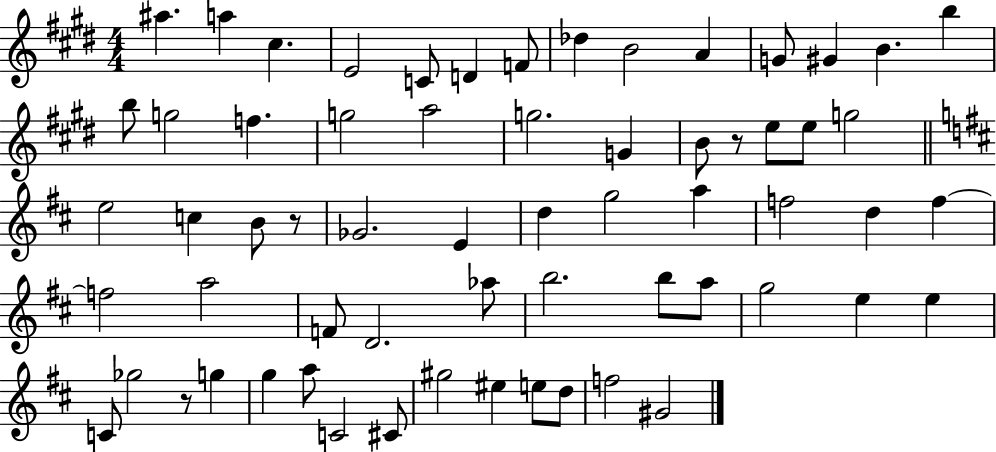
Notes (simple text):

A#5/q. A5/q C#5/q. E4/h C4/e D4/q F4/e Db5/q B4/h A4/q G4/e G#4/q B4/q. B5/q B5/e G5/h F5/q. G5/h A5/h G5/h. G4/q B4/e R/e E5/e E5/e G5/h E5/h C5/q B4/e R/e Gb4/h. E4/q D5/q G5/h A5/q F5/h D5/q F5/q F5/h A5/h F4/e D4/h. Ab5/e B5/h. B5/e A5/e G5/h E5/q E5/q C4/e Gb5/h R/e G5/q G5/q A5/e C4/h C#4/e G#5/h E#5/q E5/e D5/e F5/h G#4/h